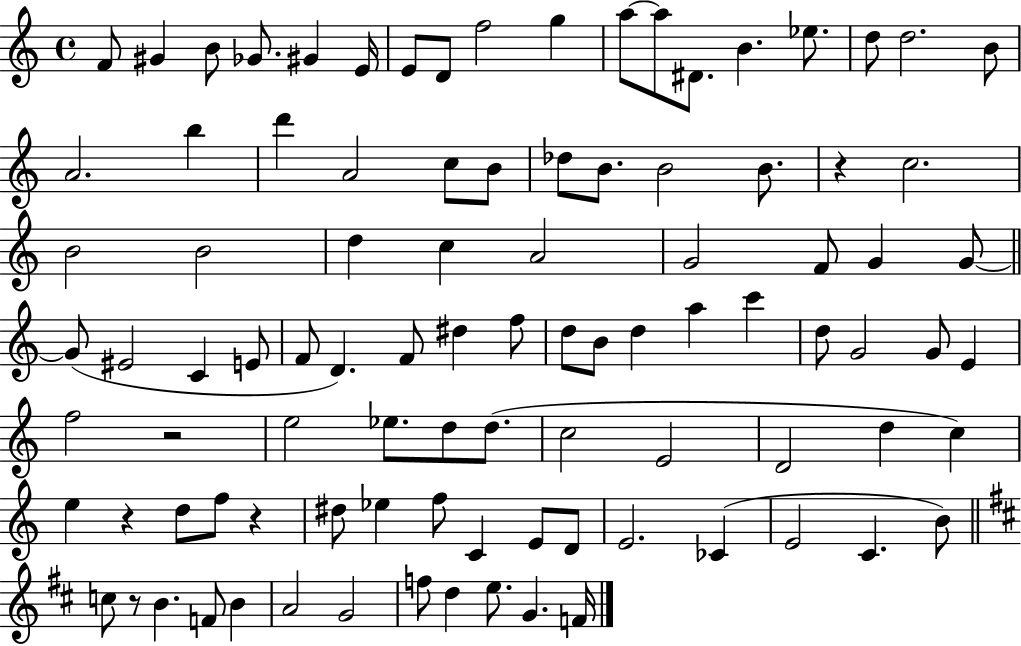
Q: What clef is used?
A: treble